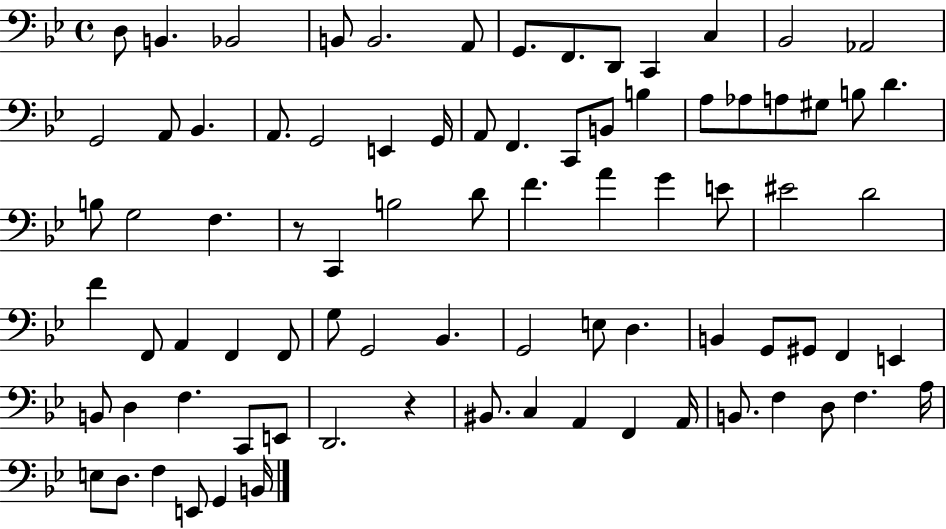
D3/e B2/q. Bb2/h B2/e B2/h. A2/e G2/e. F2/e. D2/e C2/q C3/q Bb2/h Ab2/h G2/h A2/e Bb2/q. A2/e. G2/h E2/q G2/s A2/e F2/q. C2/e B2/e B3/q A3/e Ab3/e A3/e G#3/e B3/e D4/q. B3/e G3/h F3/q. R/e C2/q B3/h D4/e F4/q. A4/q G4/q E4/e E#4/h D4/h F4/q F2/e A2/q F2/q F2/e G3/e G2/h Bb2/q. G2/h E3/e D3/q. B2/q G2/e G#2/e F2/q E2/q B2/e D3/q F3/q. C2/e E2/e D2/h. R/q B#2/e. C3/q A2/q F2/q A2/s B2/e. F3/q D3/e F3/q. A3/s E3/e D3/e. F3/q E2/e G2/q B2/s